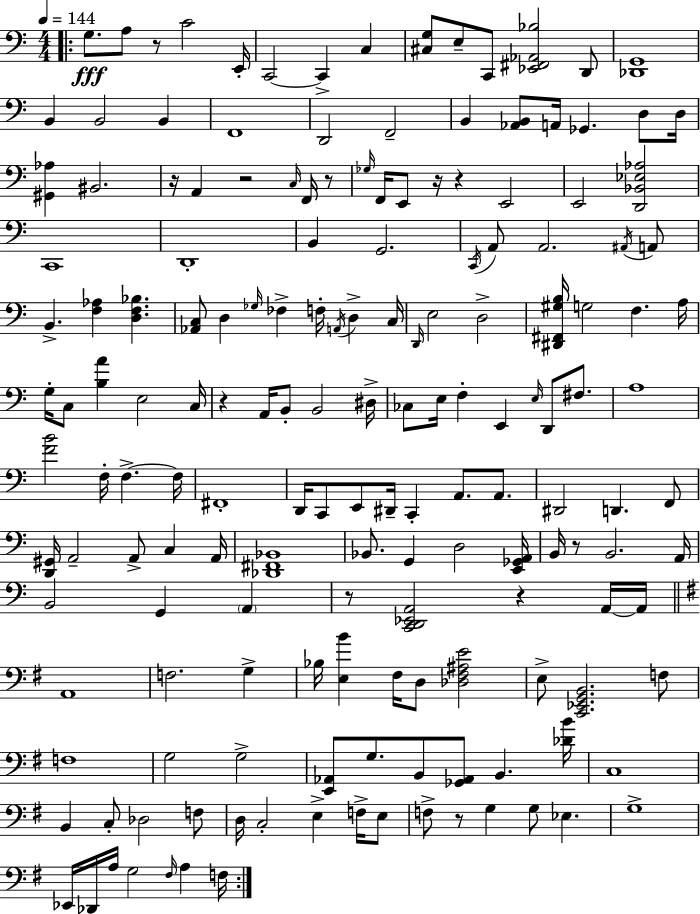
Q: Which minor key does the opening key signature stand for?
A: A minor